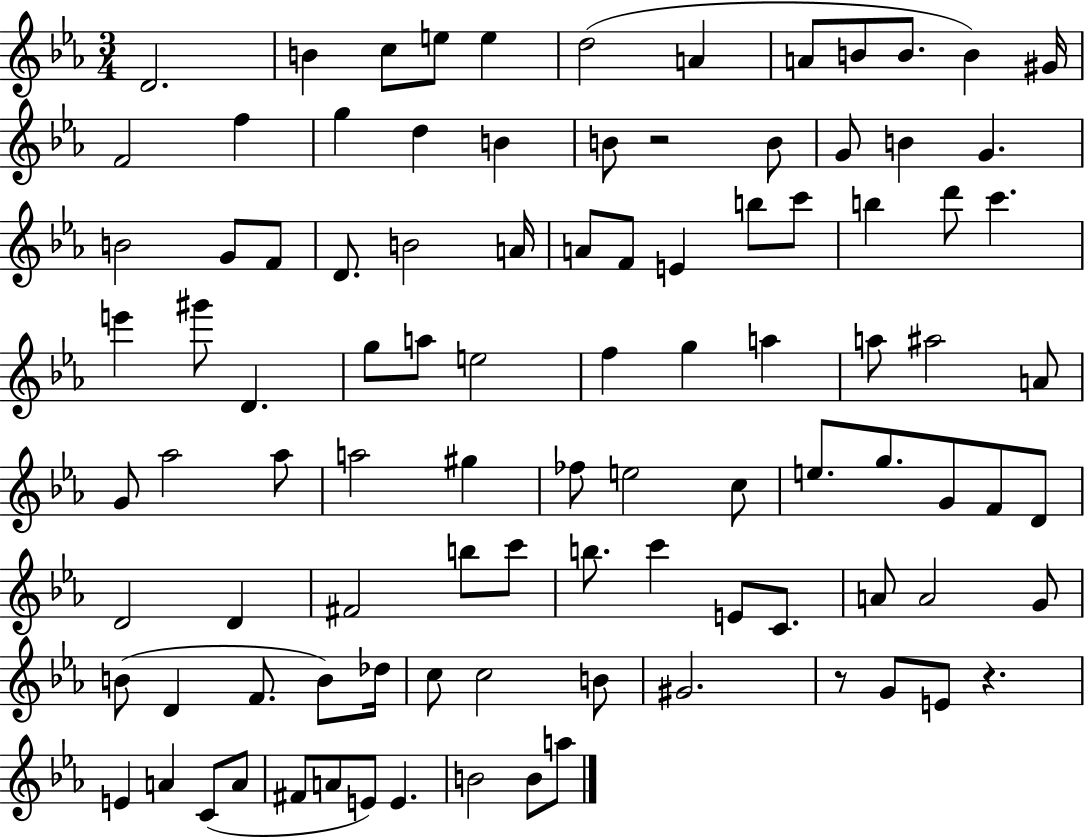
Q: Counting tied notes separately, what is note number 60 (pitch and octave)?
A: F4